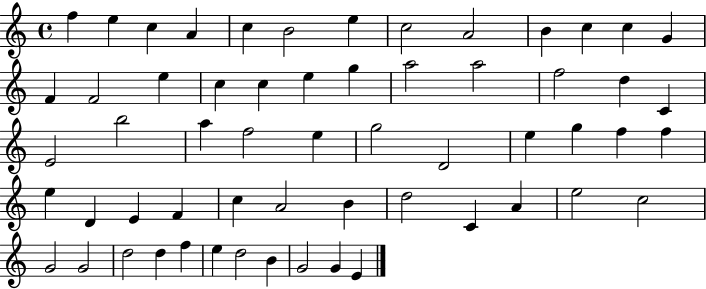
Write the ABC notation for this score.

X:1
T:
M:C
L:1/8
K:C
f2 e2 c2 A2 | c2 B4 e2 | c4 A4 | B2 c2 c2 G2 |
F2 F4 e2 | c2 c2 e2 g2 | a4 a4 | f4 d2 C2 |
E4 b4 | a2 f4 e2 | g4 D4 | e2 g2 f2 f2 |
e2 D2 E2 F2 | c2 A4 B2 | d4 C2 A2 | e4 c4 |
G4 G4 | d4 d2 f2 | e2 d4 B2 | G4 G2 E2 |]